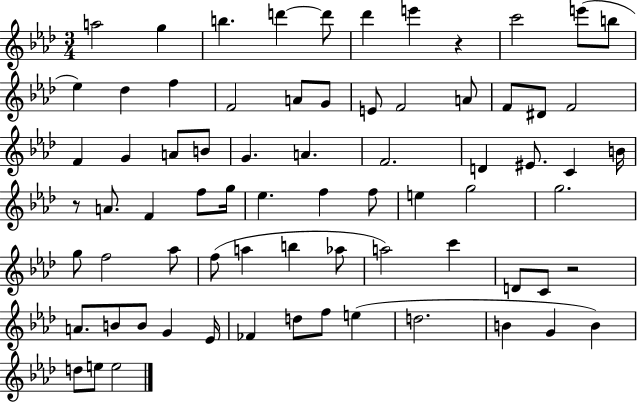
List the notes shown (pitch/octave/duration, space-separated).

A5/h G5/q B5/q. D6/q D6/e Db6/q E6/q R/q C6/h E6/e B5/e Eb5/q Db5/q F5/q F4/h A4/e G4/e E4/e F4/h A4/e F4/e D#4/e F4/h F4/q G4/q A4/e B4/e G4/q. A4/q. F4/h. D4/q E#4/e. C4/q B4/s R/e A4/e. F4/q F5/e G5/s Eb5/q. F5/q F5/e E5/q G5/h G5/h. G5/e F5/h Ab5/e F5/e A5/q B5/q Ab5/e A5/h C6/q D4/e C4/e R/h A4/e. B4/e B4/e G4/q Eb4/s Fb4/q D5/e F5/e E5/q D5/h. B4/q G4/q B4/q D5/e E5/e E5/h